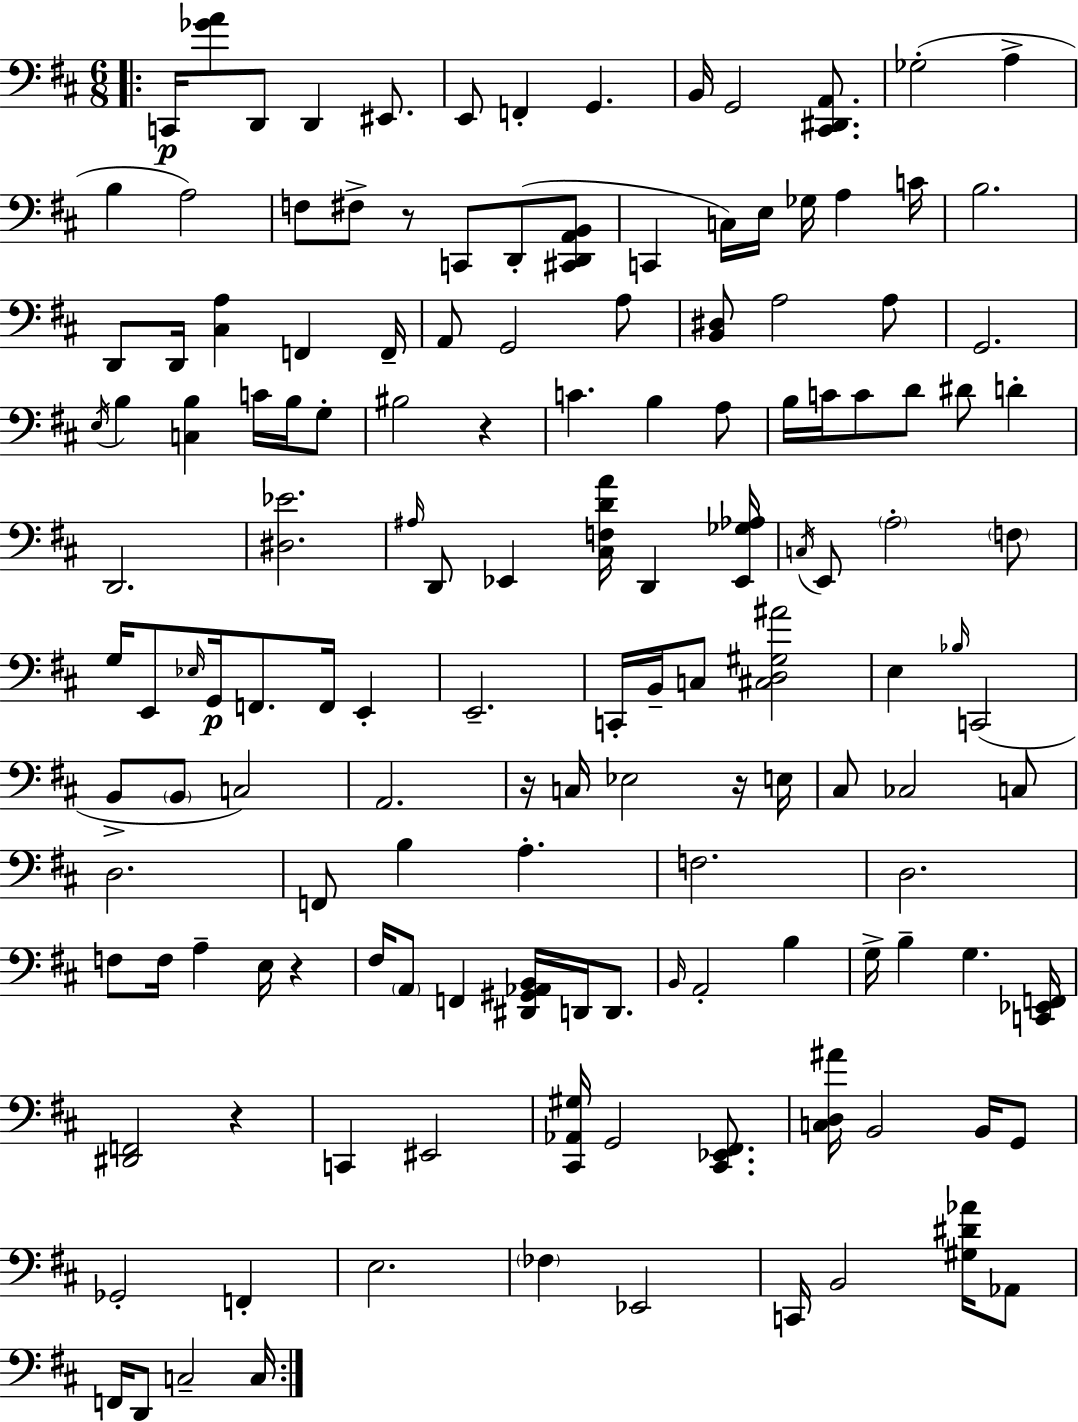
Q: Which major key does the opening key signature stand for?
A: D major